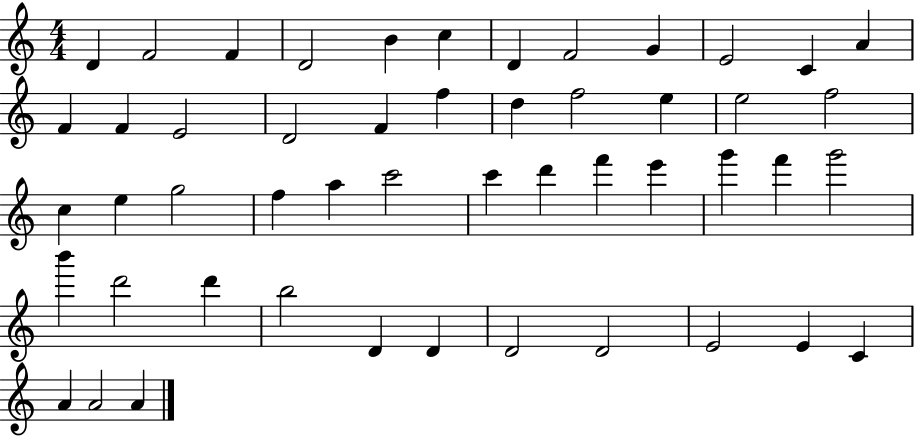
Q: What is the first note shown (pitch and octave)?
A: D4